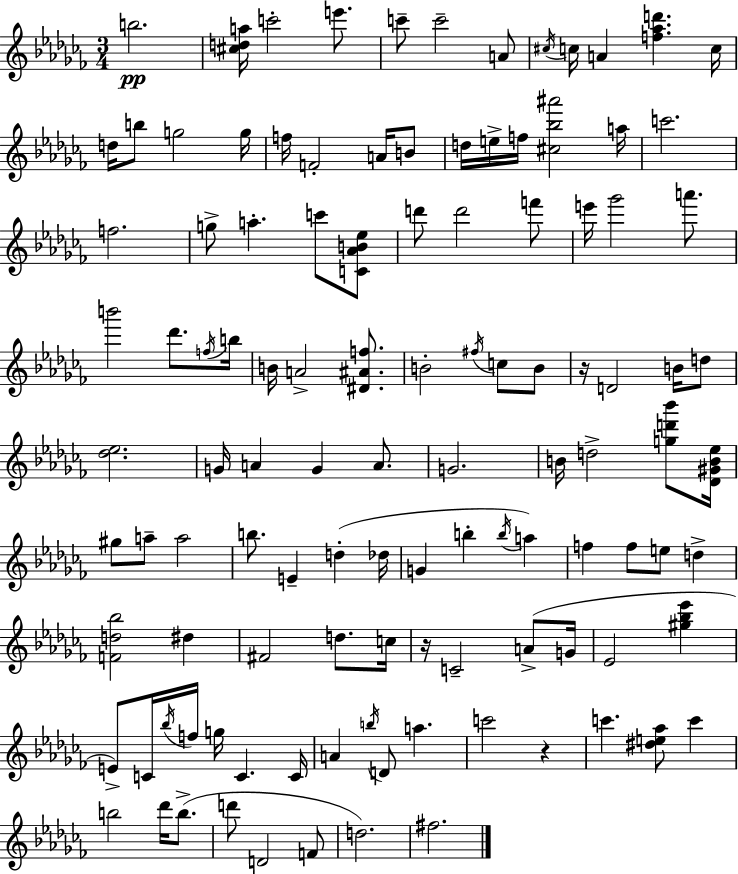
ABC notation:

X:1
T:
M:3/4
L:1/8
K:Abm
!pp!=b6 | [^c=d=a]/2 .=c'4 =e'3/2 | !tenuto!=c' !tenuto!=c'4 =A | {/^c/2} =c/2 =A2 [=f_a=d']3 =c/2 |
=d/2 =b =g4 =g/2 | =f/2 .=F4 =A/2 =B | =d/2 !accent!=e/2 =f/2 [^cb^a']4 =a/2 | =c'6 |
=f6 | !accent!=g .=a3 =c' [=C_A=Be] | =d' =d'4 =f' | =e'/2 g'4 =a'3/2 |
=b'4 d'3/2 {/=f/2} =b/2 | =B/2 !accent!=A4 [^D^A=f]3/2 | .=B4 {/^f/2} =c =B | z/2 =D4 =B/2 =d |
[de]6 | =G/2 =A2 =G2 =A3/2 | =G6 | =B/2 !accent!=d4 [=g=d'_b'] [_D^G=Be]/2 |
^g !tenuto!=a =a4 | =b3/2 !tenuto!=E2 (.=d2 _d/2 | =G2 .=b2 {/=b/2} =a2) | =f2 =f =e !accent!=d2 |
[=F=db]4 ^d2 | ^F4 =d3/2 =c/2 | z/2 !tenuto!=C4 (!accent!=A =G/2 | E4 [^gbe']2 |
!accent!=E) =C/2 {/b/2} =f/2 =g/2 =C3 =C/2 | =A2 {/=b/2} =D =a3 | =c'4 z2 | =c'3 [^d=ea] =c'2 |
=b4 d'/2 (!accent!=b3/2 | =d' =D4 =F | =d6) | ^f6 |]